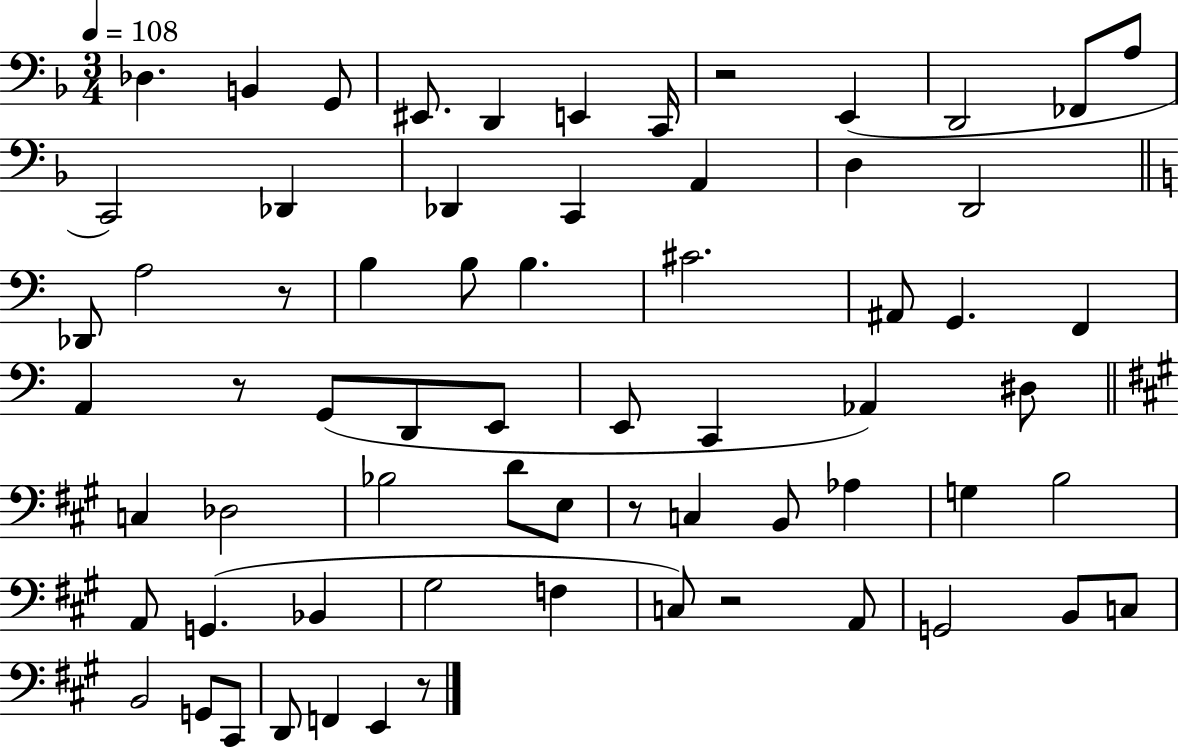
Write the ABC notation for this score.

X:1
T:
M:3/4
L:1/8
Q:1/4=108
K:F clef=bass
_D,3 =B,,2 G,, | ^E,,3/2 D,,2 =E,,2 C,,/2 | z4 (E,,2 | D,,4 _F,, A, |
C,,4) _D,,2 | _D,,2 C,,2 A,,2 | D,2 D,,4 ||
K:Am clef=bass
_D,, A,4 z | B,2 B, B,3 | ^C6 | ^A,, G,,3 F,,2 |
A,,2 z (G,, D,, E,, | E,, C,,2 _A,,2) ^D, ||
K:A clef=bass
=C,2 _D,4 | _B,4 D E, | z =C,2 B,, _A,2 | =G,2 B,4 |
A,, (=G,,3 _B,,2 | G,4 =F,2 | =C,) z4 A,, | =G,,4 B,, =C, |
B,,4 =G,, C,, | D,, =F,,2 E,,2 z |]